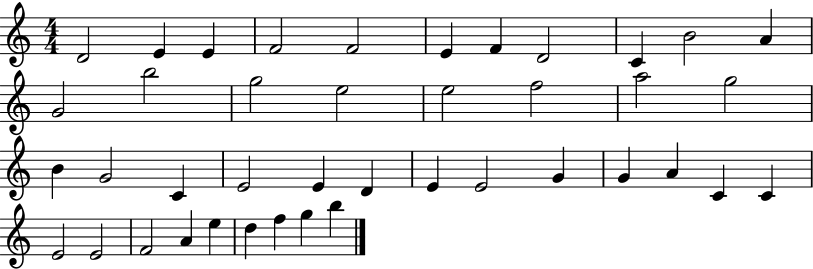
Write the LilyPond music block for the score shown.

{
  \clef treble
  \numericTimeSignature
  \time 4/4
  \key c \major
  d'2 e'4 e'4 | f'2 f'2 | e'4 f'4 d'2 | c'4 b'2 a'4 | \break g'2 b''2 | g''2 e''2 | e''2 f''2 | a''2 g''2 | \break b'4 g'2 c'4 | e'2 e'4 d'4 | e'4 e'2 g'4 | g'4 a'4 c'4 c'4 | \break e'2 e'2 | f'2 a'4 e''4 | d''4 f''4 g''4 b''4 | \bar "|."
}